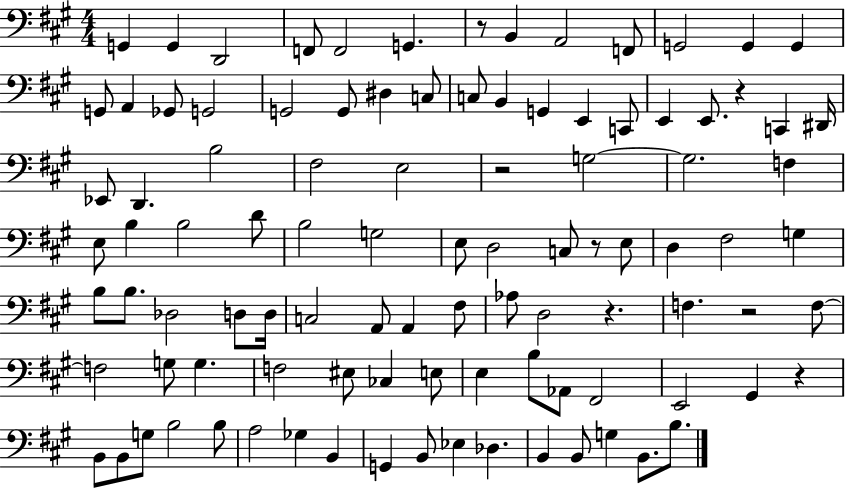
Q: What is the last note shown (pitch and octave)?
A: B3